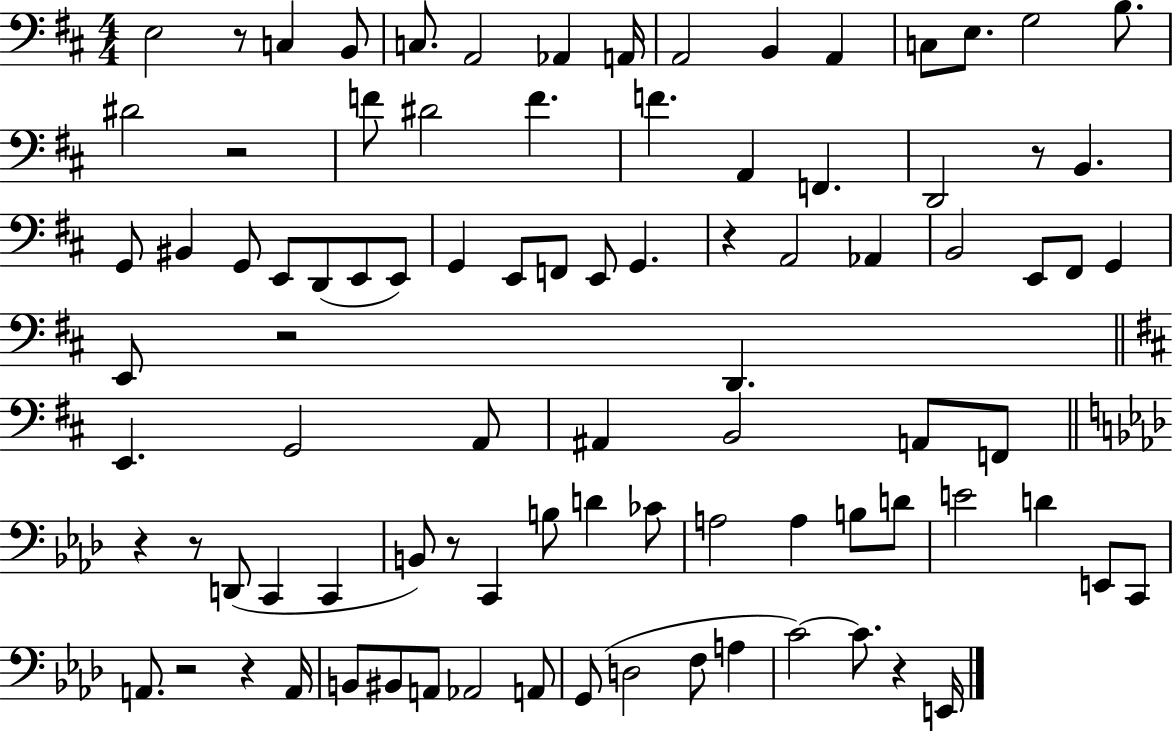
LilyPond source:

{
  \clef bass
  \numericTimeSignature
  \time 4/4
  \key d \major
  e2 r8 c4 b,8 | c8. a,2 aes,4 a,16 | a,2 b,4 a,4 | c8 e8. g2 b8. | \break dis'2 r2 | f'8 dis'2 f'4. | f'4. a,4 f,4. | d,2 r8 b,4. | \break g,8 bis,4 g,8 e,8 d,8( e,8 e,8) | g,4 e,8 f,8 e,8 g,4. | r4 a,2 aes,4 | b,2 e,8 fis,8 g,4 | \break e,8 r2 d,4. | \bar "||" \break \key d \major e,4. g,2 a,8 | ais,4 b,2 a,8 f,8 | \bar "||" \break \key aes \major r4 r8 d,8( c,4 c,4 | b,8) r8 c,4 b8 d'4 ces'8 | a2 a4 b8 d'8 | e'2 d'4 e,8 c,8 | \break a,8. r2 r4 a,16 | b,8 bis,8 a,8 aes,2 a,8 | g,8( d2 f8 a4 | c'2~) c'8. r4 e,16 | \break \bar "|."
}